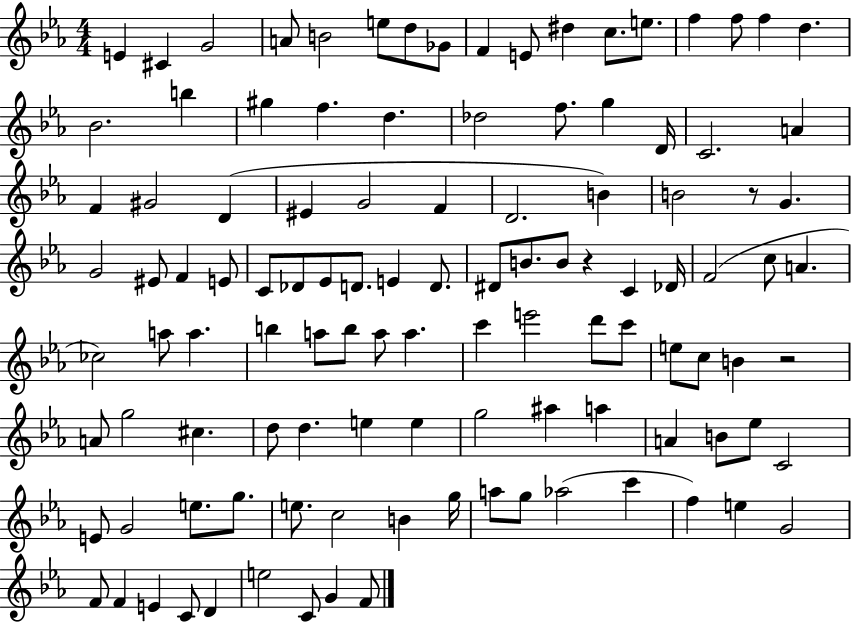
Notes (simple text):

E4/q C#4/q G4/h A4/e B4/h E5/e D5/e Gb4/e F4/q E4/e D#5/q C5/e. E5/e. F5/q F5/e F5/q D5/q. Bb4/h. B5/q G#5/q F5/q. D5/q. Db5/h F5/e. G5/q D4/s C4/h. A4/q F4/q G#4/h D4/q E#4/q G4/h F4/q D4/h. B4/q B4/h R/e G4/q. G4/h E#4/e F4/q E4/e C4/e Db4/e Eb4/e D4/e. E4/q D4/e. D#4/e B4/e. B4/e R/q C4/q Db4/s F4/h C5/e A4/q. Cb5/h A5/e A5/q. B5/q A5/e B5/e A5/e A5/q. C6/q E6/h D6/e C6/e E5/e C5/e B4/q R/h A4/e G5/h C#5/q. D5/e D5/q. E5/q E5/q G5/h A#5/q A5/q A4/q B4/e Eb5/e C4/h E4/e G4/h E5/e. G5/e. E5/e. C5/h B4/q G5/s A5/e G5/e Ab5/h C6/q F5/q E5/q G4/h F4/e F4/q E4/q C4/e D4/q E5/h C4/e G4/q F4/e